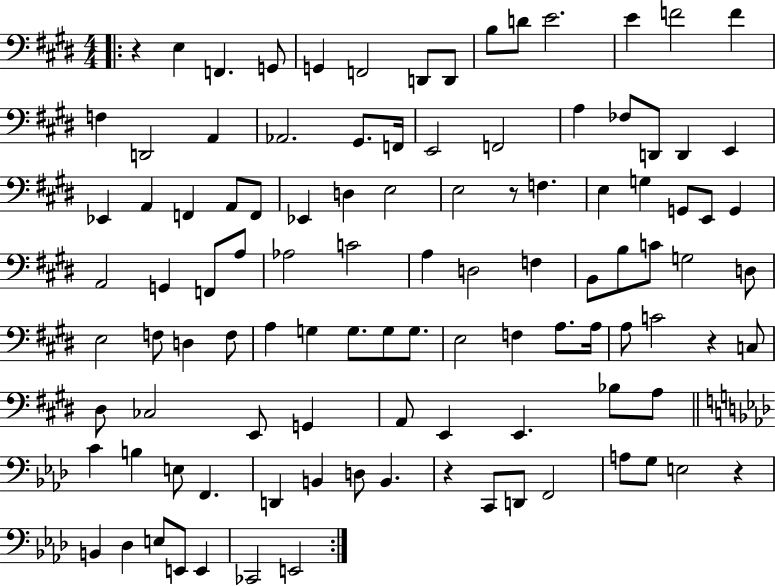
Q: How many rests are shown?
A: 5